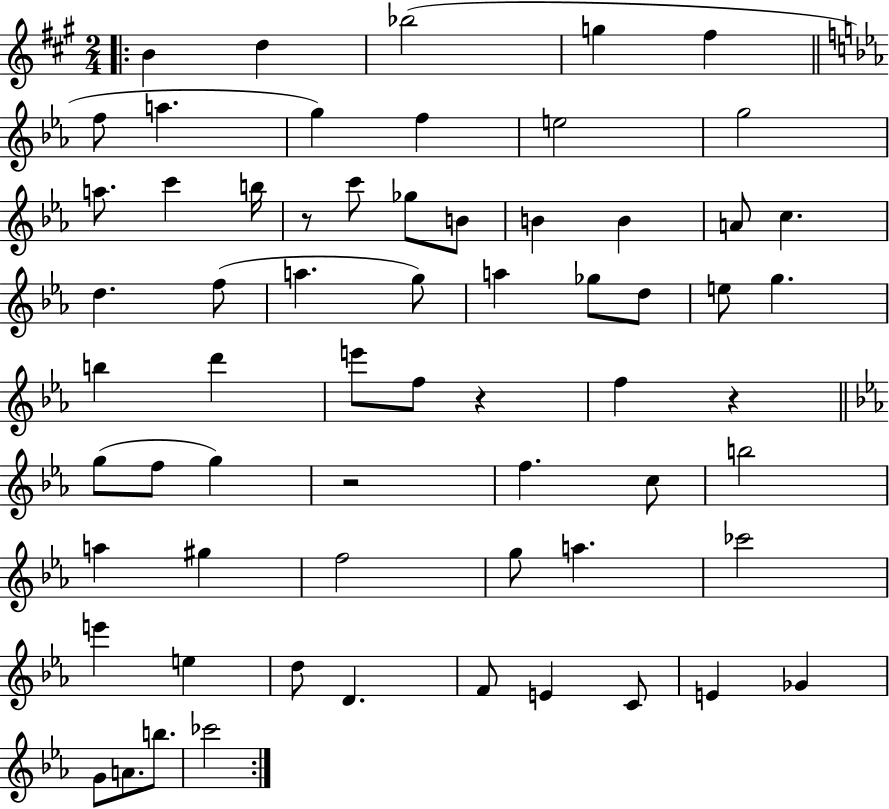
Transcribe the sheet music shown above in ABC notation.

X:1
T:
M:2/4
L:1/8
K:A
|: B2 d2 | (_b4 | =g2 f2 ||
K:Eb
f =a3 | g2) f2 | =e4 | g4 |
=a3/2 c'2 =b/2 | z c' _g =B | =B2 =B2 | =A c3 |
d3 (f | =a3 g) | =a2 _g d | =e g3 |
=b2 d'2 | =e' f z2 | f2 z2 ||
K:Eb
(g f g2) | z4 | f3 c | =b4 |
=a2 ^g2 | f4 | g =a3 | _c'4 |
=e'2 =e2 | d D3 | F =E2 C | =E2 _G2 |
G =A3/2 =b3/2 | _c'4 :|